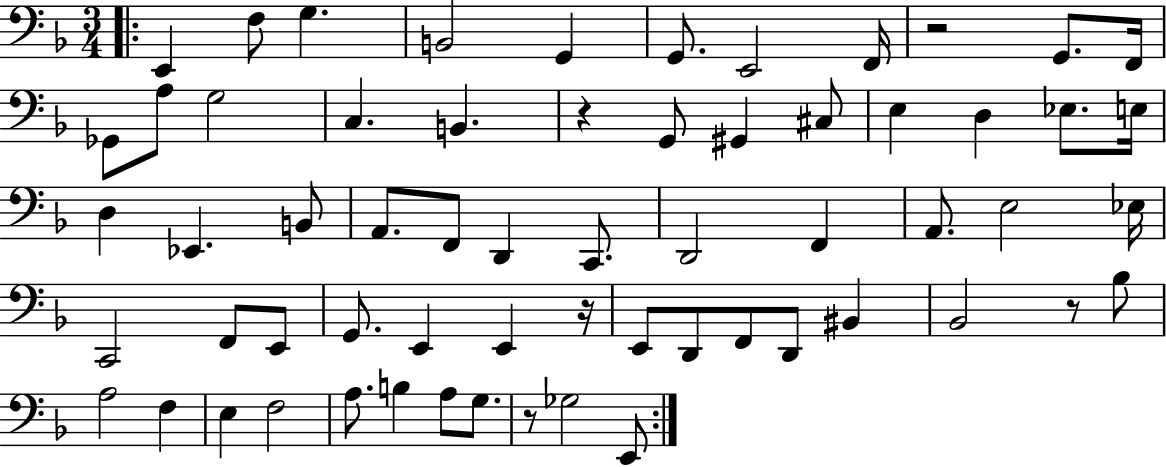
E2/q F3/e G3/q. B2/h G2/q G2/e. E2/h F2/s R/h G2/e. F2/s Gb2/e A3/e G3/h C3/q. B2/q. R/q G2/e G#2/q C#3/e E3/q D3/q Eb3/e. E3/s D3/q Eb2/q. B2/e A2/e. F2/e D2/q C2/e. D2/h F2/q A2/e. E3/h Eb3/s C2/h F2/e E2/e G2/e. E2/q E2/q R/s E2/e D2/e F2/e D2/e B#2/q Bb2/h R/e Bb3/e A3/h F3/q E3/q F3/h A3/e. B3/q A3/e G3/e. R/e Gb3/h E2/e